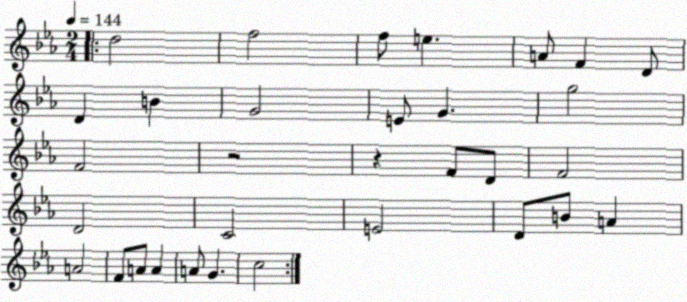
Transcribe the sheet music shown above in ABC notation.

X:1
T:
M:2/4
L:1/8
Q:1/4=144
K:Eb
|: d4 | f4 | f =e3 | =A F2 D |
D2 =B2 | G4 | =E G3 | g4 |
F4 | z4 | z2 F D | F4 |
D4 | C4 | =E4 | D =B =A2 |
=A4 | F =A =A2 | =A G3 | c4 :|